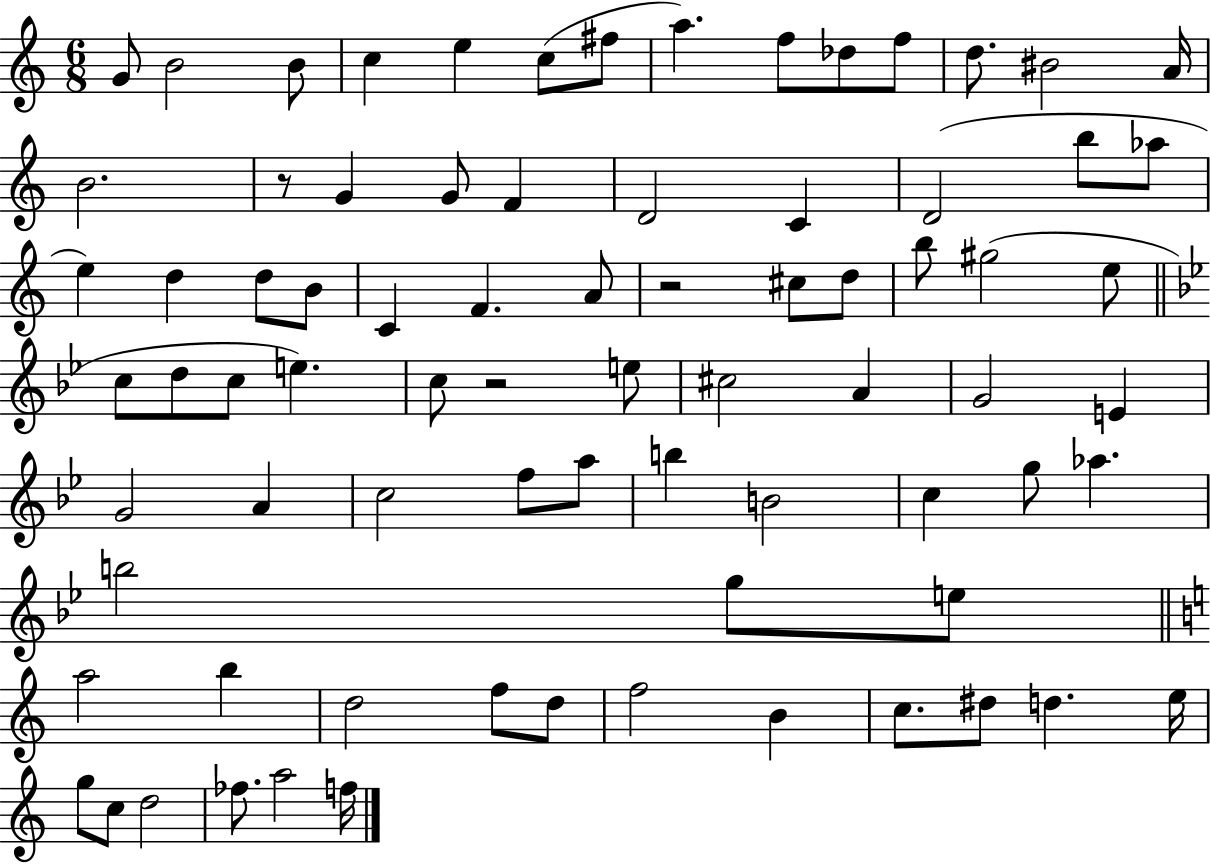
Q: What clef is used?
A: treble